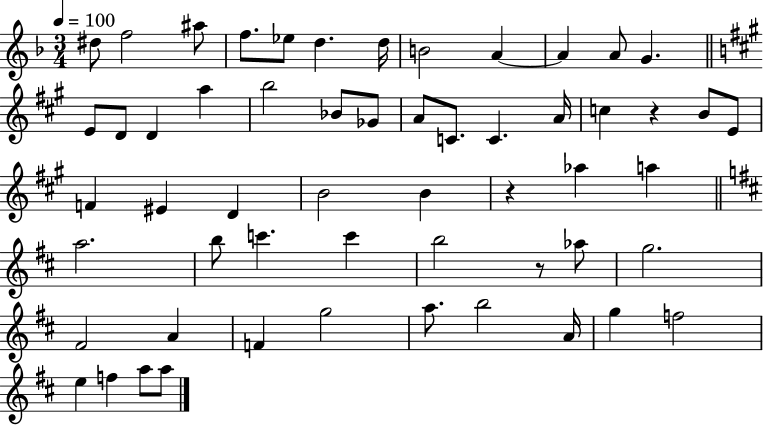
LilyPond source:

{
  \clef treble
  \numericTimeSignature
  \time 3/4
  \key f \major
  \tempo 4 = 100
  dis''8 f''2 ais''8 | f''8. ees''8 d''4. d''16 | b'2 a'4~ | a'4 a'8 g'4. | \break \bar "||" \break \key a \major e'8 d'8 d'4 a''4 | b''2 bes'8 ges'8 | a'8 c'8. c'4. a'16 | c''4 r4 b'8 e'8 | \break f'4 eis'4 d'4 | b'2 b'4 | r4 aes''4 a''4 | \bar "||" \break \key d \major a''2. | b''8 c'''4. c'''4 | b''2 r8 aes''8 | g''2. | \break fis'2 a'4 | f'4 g''2 | a''8. b''2 a'16 | g''4 f''2 | \break e''4 f''4 a''8 a''8 | \bar "|."
}